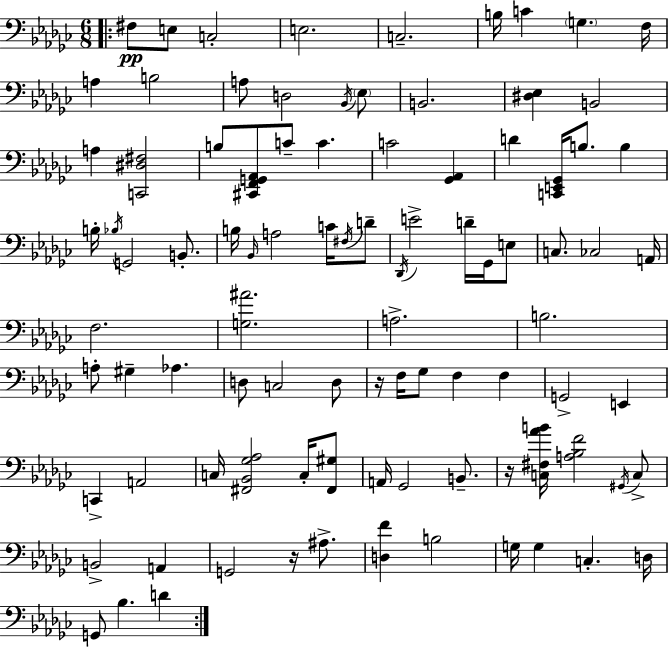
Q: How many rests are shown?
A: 3